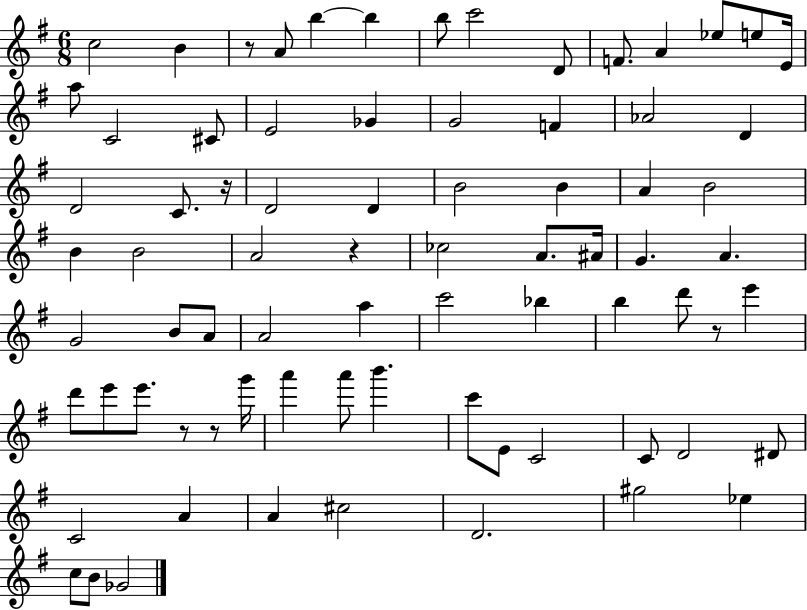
X:1
T:
M:6/8
L:1/8
K:G
c4 B2 | z A b2- b2 | b c'4 D | =F3/2 A2 _e =e =E/2 |
a C4 ^C | E4 _G2 | G4 =F2 | _A4 D2 |
D4 C3/2 z/2 | D4 D2 | B4 B2 | A2 B4 |
B2 B4 | A4 z2 | _c4 A3/2 ^A/2 | G3 A3 |
G4 B A | A4 a2 | c'4 _b2 | b2 d' z e'2 |
d' e' e'3/2 z z g'/2 | a'2 a' b'3 | c' E C4 | C D4 ^D |
C4 A2 | A2 ^c4 | D6 | ^g4 _e2 |
c B _G4 |]